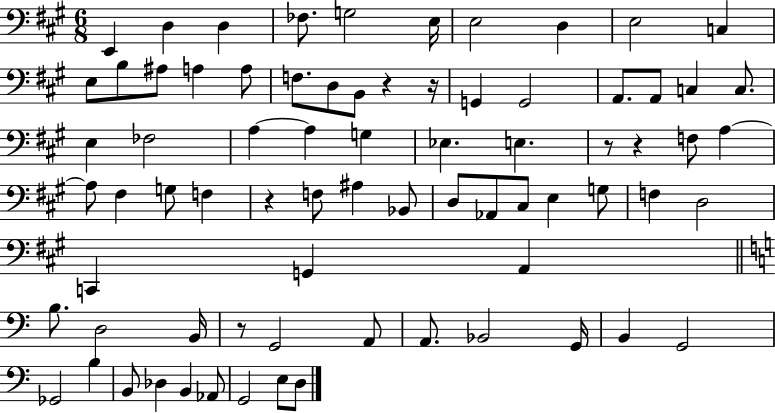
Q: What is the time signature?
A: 6/8